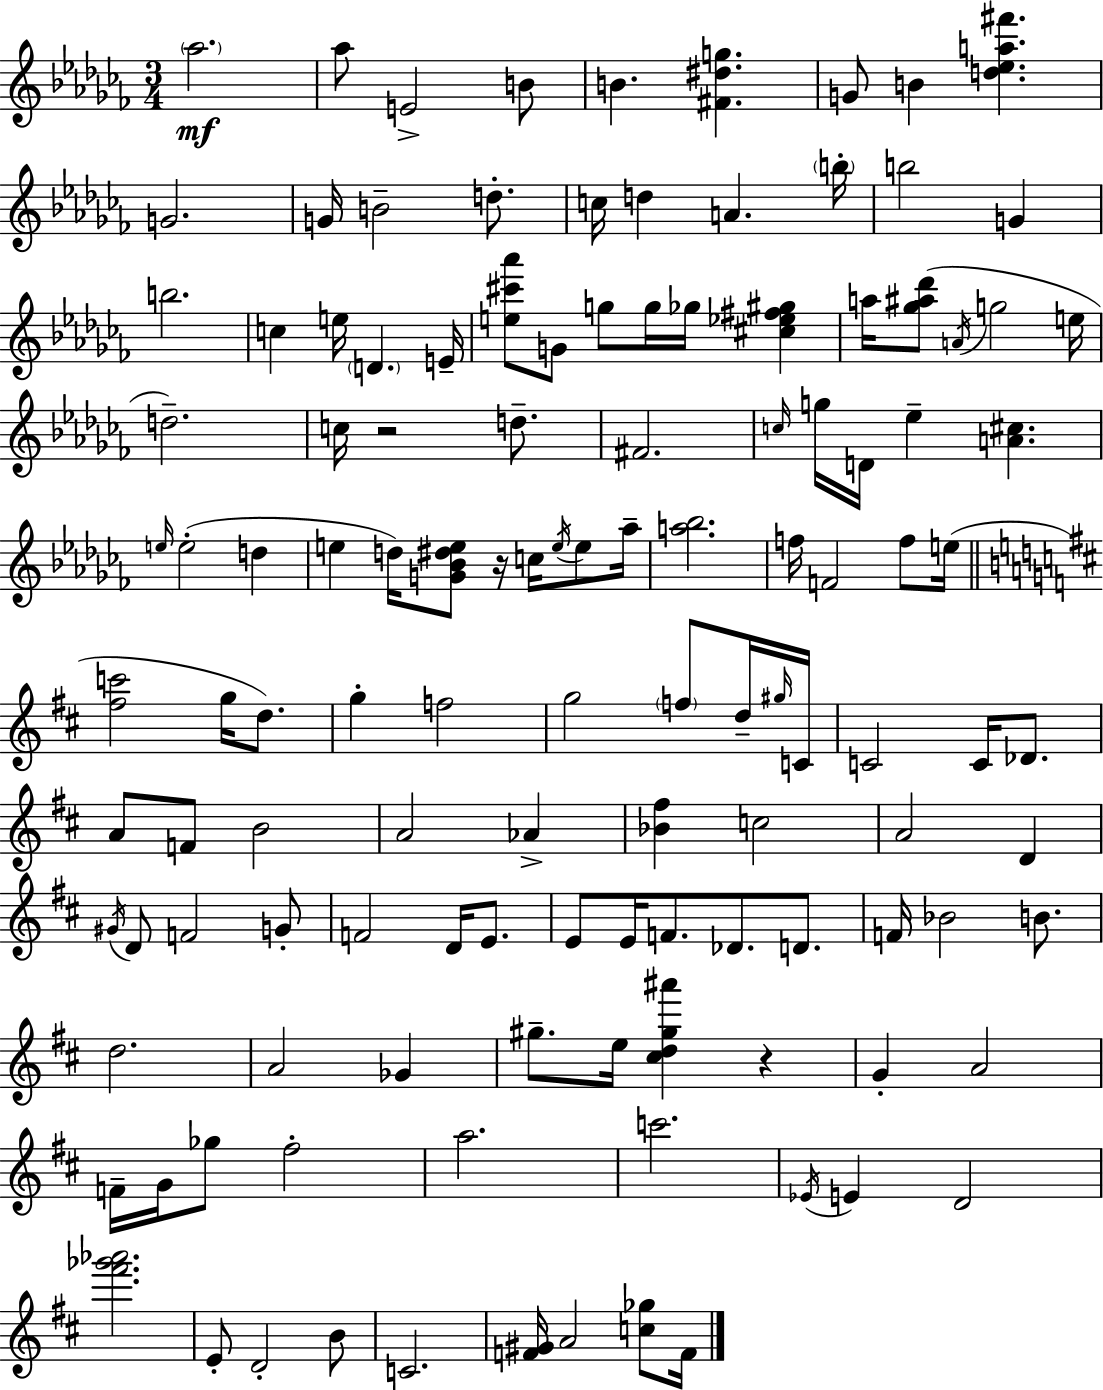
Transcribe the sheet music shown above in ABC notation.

X:1
T:
M:3/4
L:1/8
K:Abm
!mf!a6 | a !accent!=E4 =B | =B3 [^F^d=g]3 | =G =B2 [=de=a^f']3 |
=G6 | =G/2 !tenuto!=B4 .=d3/2 | =c/2 =d2 =A3 .=b/2 | =b4 =G2 |
=b6 | =c2 =e/2 =D3 !tenuto!=E/2 | [=e^c'a'] =G =g =g/2 _g/2 [^c_e^f^g]2 | =a/2 ([g^ad'] {/=A/2} =g4 =e/2 |
!tenuto!=d6) | =c/2 z4 !tenuto!=d3/2 | ^F6 | {=c/2} =g/2 =D/2 !tenuto!e2 [=A^c]3 |
{=e/2} (.=e4 =d2 | =e2 =d/2) [=GB^d=e] z/2 =c/2 {/=e/2} =e !tenuto!a/2 | [=ab]6 | =f/2 =F4 =f (=e/2 ||
K:Bm
[f=c']4 g/2 d3/2) | .g2 =f4 | g4 =f !tenuto!d/2 {^g/2} =C/2 | =C4 =C/2 _D3/2 |
A =F B4 | A4 !accent!_A2 | [_Bf]2 =c4 | A4 D2 |
{/^G/2} D =F4 .=G | =F4 D/2 E3/2 | E E/2 =F3/2 _D3/2 =D3/2 | =F/2 _B4 =B3/2 |
d6 | A4 _G2 | !tenuto!^g3/2 e/2 [cd^g^a']2 z2 | .G2 A4 |
!tenuto!=F/2 G/2 _g .^f4 | a6 | =c'6 | {/_E/2} =E2 D4 |
[f'_g'_a']6 | .E .D4 B | =C6 | [=F^G]/2 A4 [=c_g] =F/2 |]